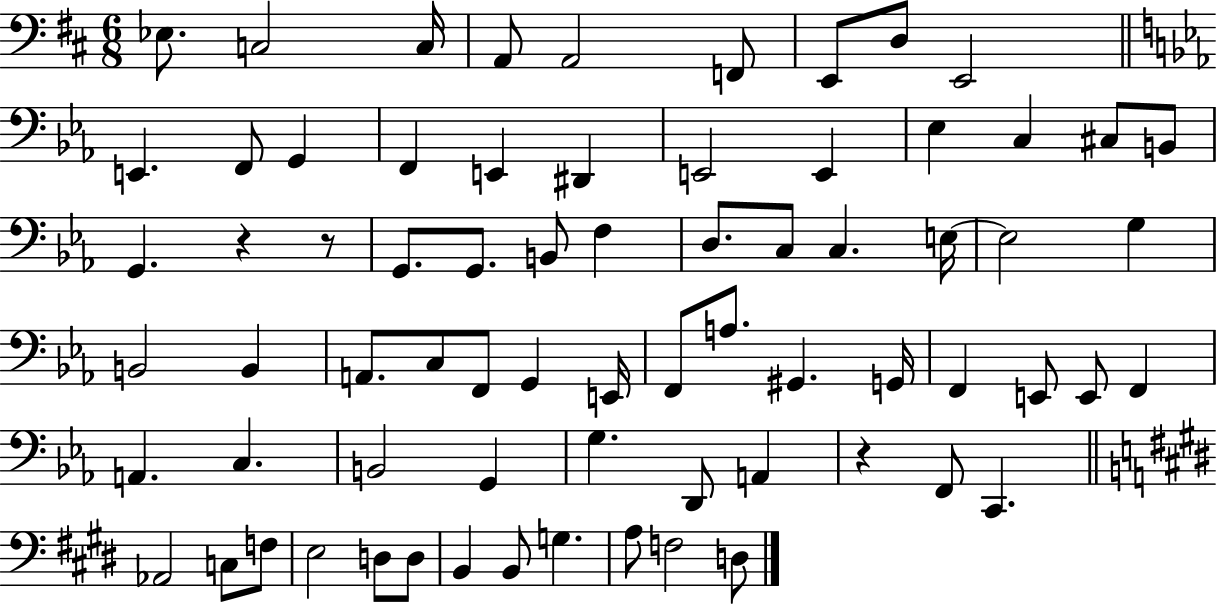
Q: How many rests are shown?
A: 3